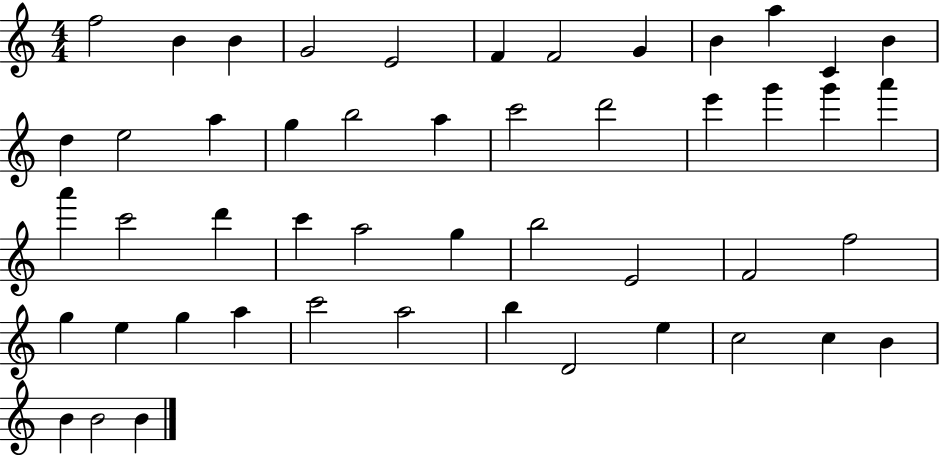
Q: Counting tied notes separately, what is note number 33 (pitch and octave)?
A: F4